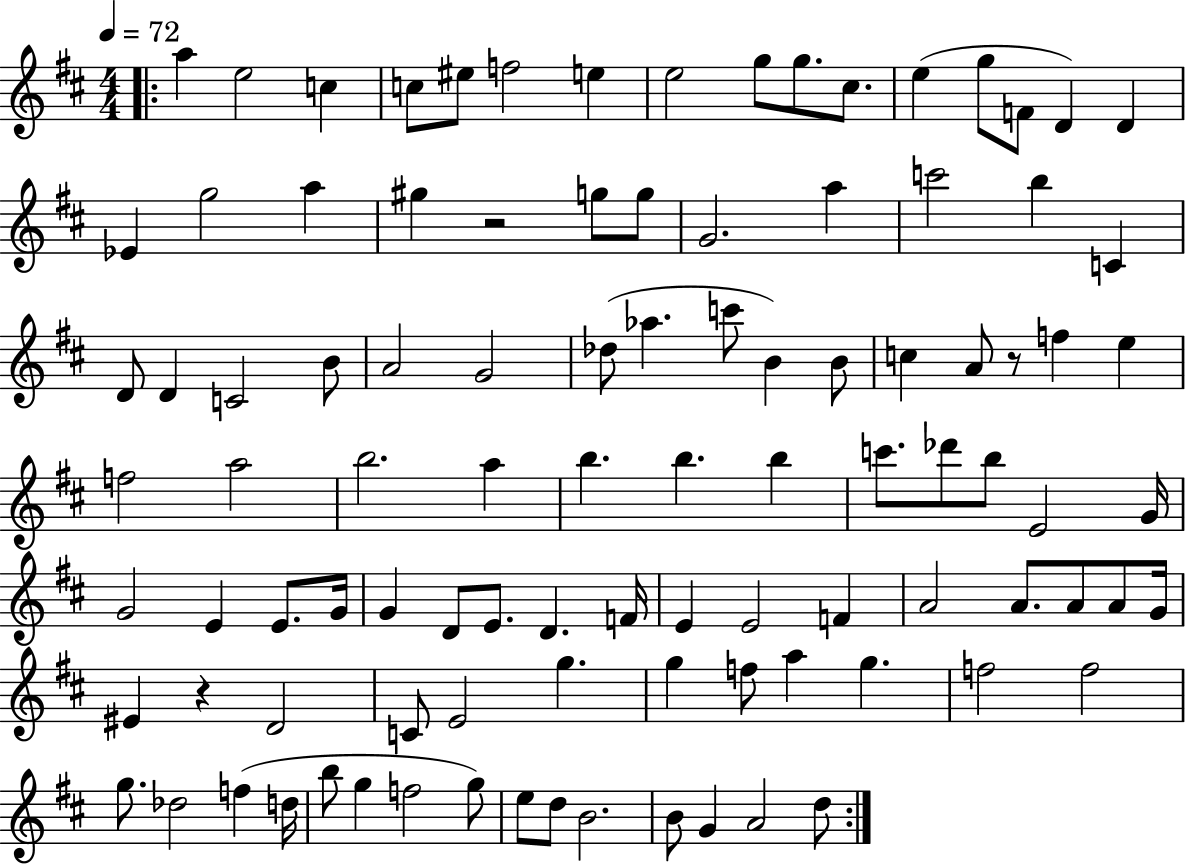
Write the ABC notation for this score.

X:1
T:
M:4/4
L:1/8
Q:1/4=72
K:D
|: a2 e4 =c2 | =c ^e =f4 =e2 | e4 g g3/2 c3/2 | (e2 g =F D2) D2 |
_E2 g4 a2 | ^g2 z4 =g =g | G6 a2 | =c'4 b2 =C2 |
D D2 =C4 B | A4 G4 | (_d _a3 =c' B2) B | =c2 A z =f2 e2 |
=f4 a4 | b6 a2 | b3 b3 b2 | =c'3/2 _d' b E4 G/2 |
G4 E2 E3/2 G/2 | G2 D E3/2 D3 =F/2 | E2 E4 =F2 | A4 A3/2 A A G/2 |
^E2 z2 D4 | =C E4 g3 | g2 =f a2 g3 | =f4 =f4 |
g3/2 _d4 (=f2 =d/2 | b g2 =f4 g) | e d B6 | B G2 A4 d :|